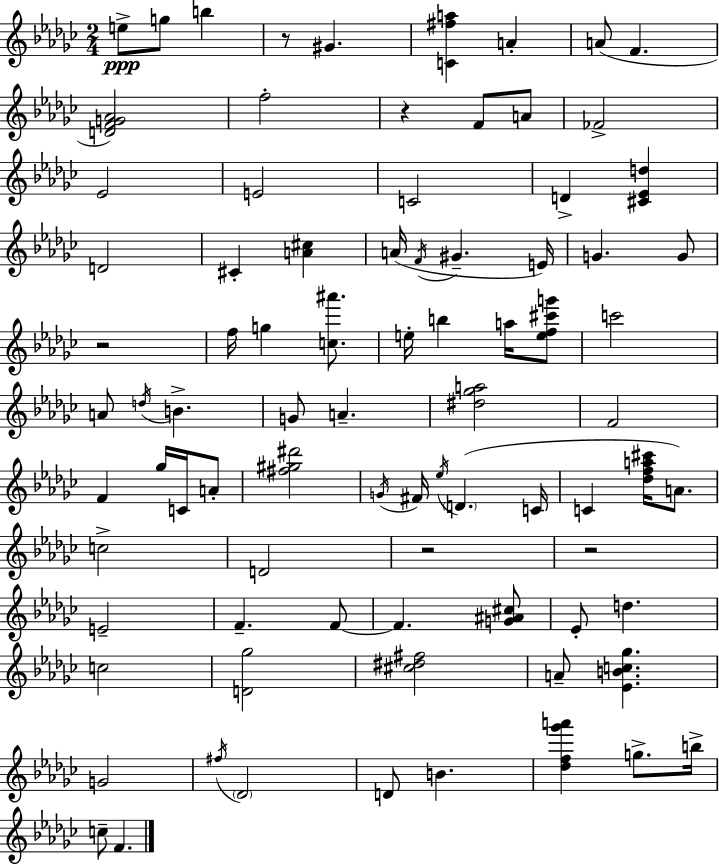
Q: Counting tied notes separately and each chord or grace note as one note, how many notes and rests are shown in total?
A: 84